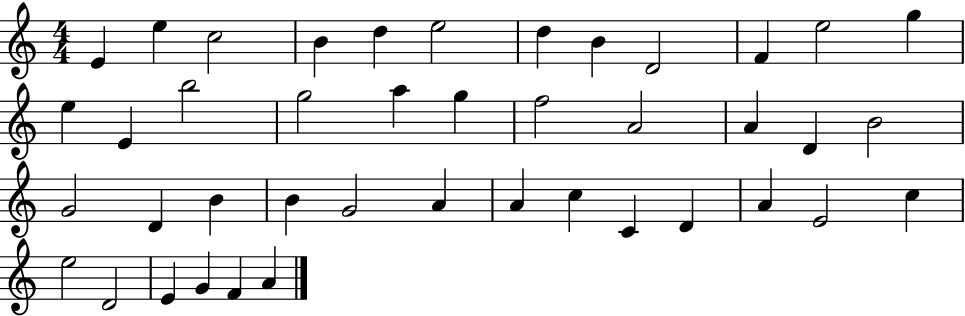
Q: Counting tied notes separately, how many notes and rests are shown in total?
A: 42